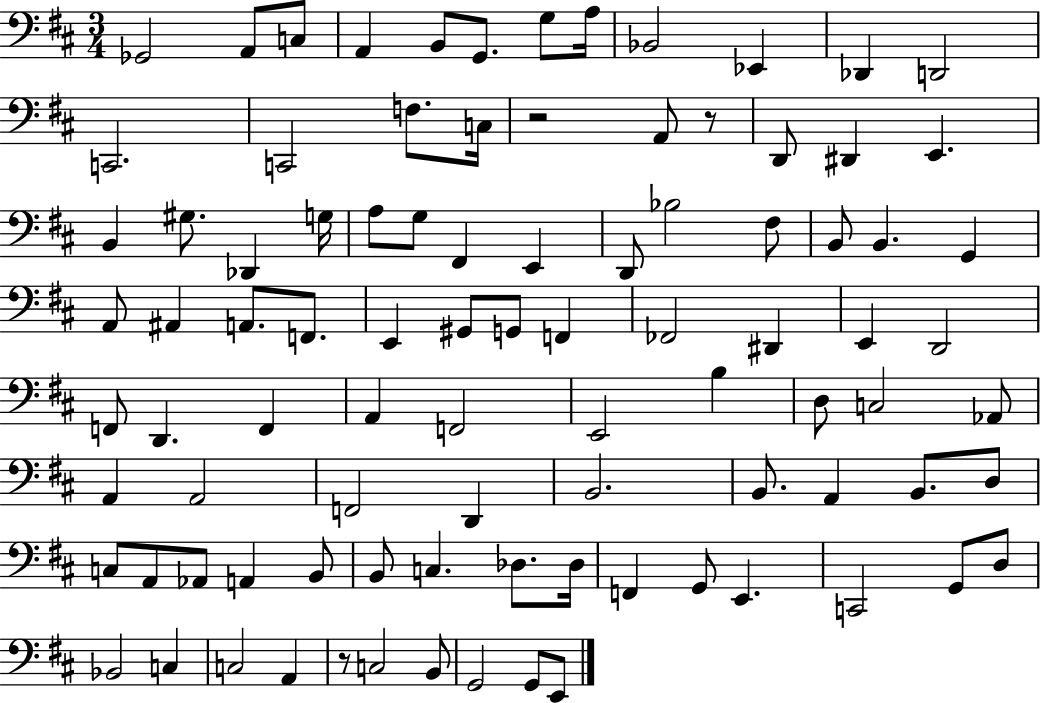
{
  \clef bass
  \numericTimeSignature
  \time 3/4
  \key d \major
  ges,2 a,8 c8 | a,4 b,8 g,8. g8 a16 | bes,2 ees,4 | des,4 d,2 | \break c,2. | c,2 f8. c16 | r2 a,8 r8 | d,8 dis,4 e,4. | \break b,4 gis8. des,4 g16 | a8 g8 fis,4 e,4 | d,8 bes2 fis8 | b,8 b,4. g,4 | \break a,8 ais,4 a,8. f,8. | e,4 gis,8 g,8 f,4 | fes,2 dis,4 | e,4 d,2 | \break f,8 d,4. f,4 | a,4 f,2 | e,2 b4 | d8 c2 aes,8 | \break a,4 a,2 | f,2 d,4 | b,2. | b,8. a,4 b,8. d8 | \break c8 a,8 aes,8 a,4 b,8 | b,8 c4. des8. des16 | f,4 g,8 e,4. | c,2 g,8 d8 | \break bes,2 c4 | c2 a,4 | r8 c2 b,8 | g,2 g,8 e,8 | \break \bar "|."
}